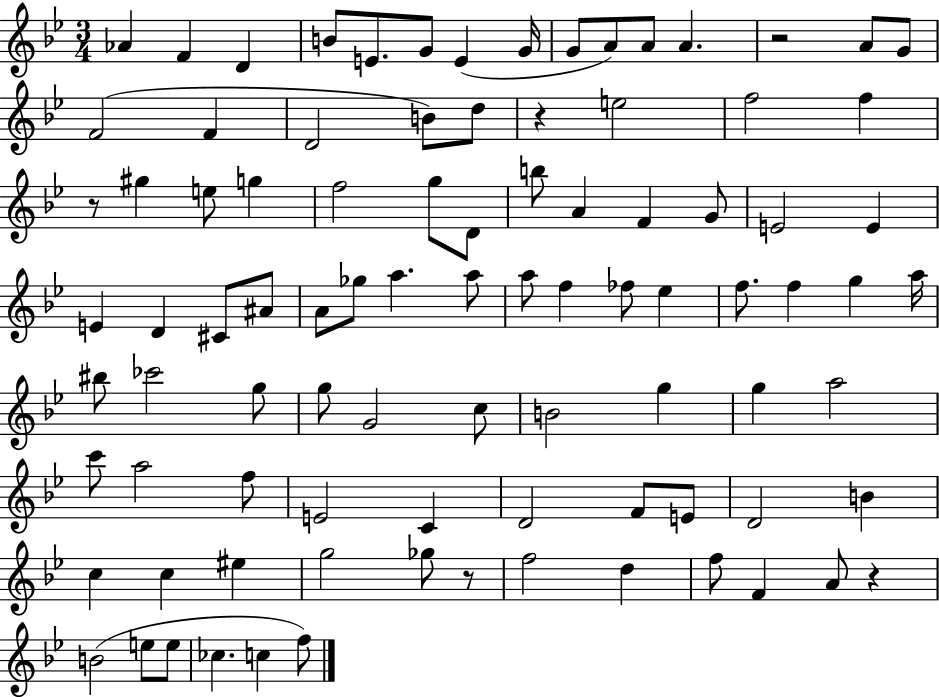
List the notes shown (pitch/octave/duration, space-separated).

Ab4/q F4/q D4/q B4/e E4/e. G4/e E4/q G4/s G4/e A4/e A4/e A4/q. R/h A4/e G4/e F4/h F4/q D4/h B4/e D5/e R/q E5/h F5/h F5/q R/e G#5/q E5/e G5/q F5/h G5/e D4/e B5/e A4/q F4/q G4/e E4/h E4/q E4/q D4/q C#4/e A#4/e A4/e Gb5/e A5/q. A5/e A5/e F5/q Fb5/e Eb5/q F5/e. F5/q G5/q A5/s B#5/e Cb6/h G5/e G5/e G4/h C5/e B4/h G5/q G5/q A5/h C6/e A5/h F5/e E4/h C4/q D4/h F4/e E4/e D4/h B4/q C5/q C5/q E#5/q G5/h Gb5/e R/e F5/h D5/q F5/e F4/q A4/e R/q B4/h E5/e E5/e Cb5/q. C5/q F5/e